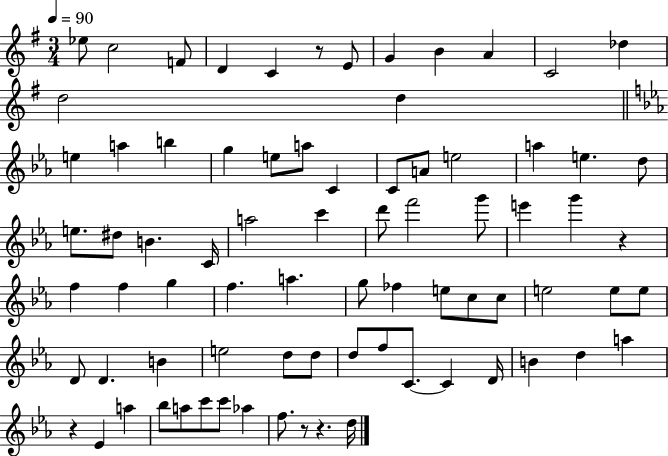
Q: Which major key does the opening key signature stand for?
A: G major